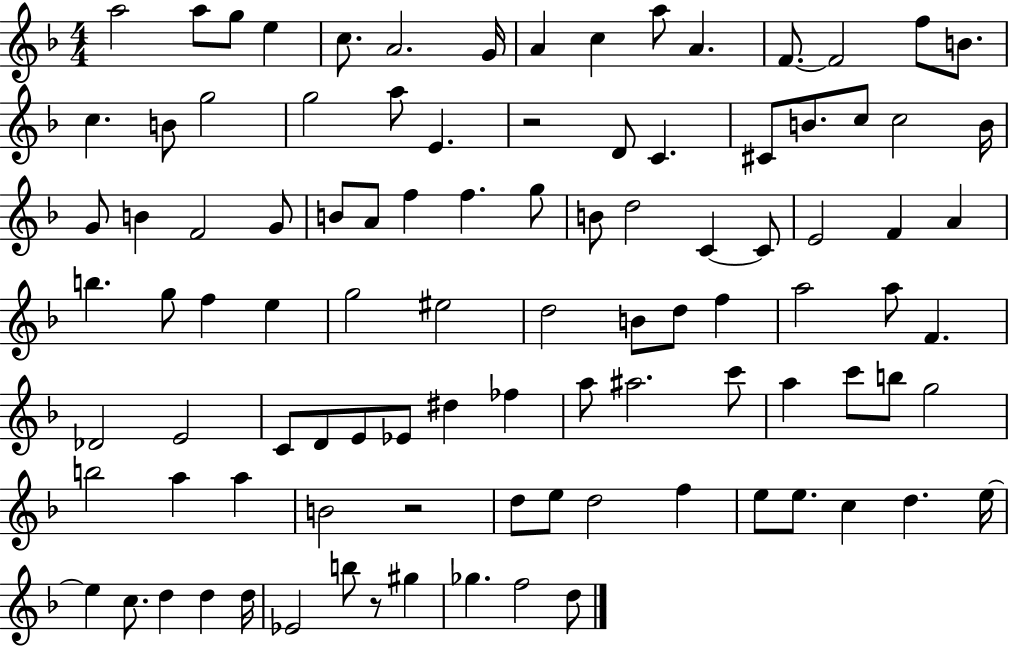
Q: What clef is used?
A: treble